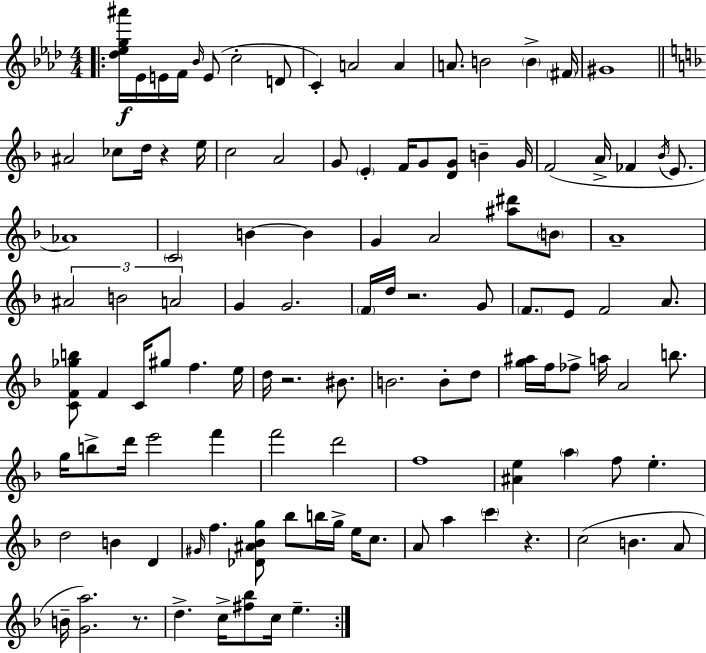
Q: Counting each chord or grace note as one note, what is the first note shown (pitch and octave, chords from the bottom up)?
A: [Db5,Eb5,G5,A#6]